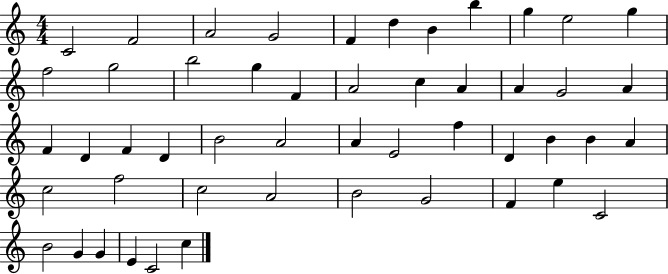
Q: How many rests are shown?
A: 0